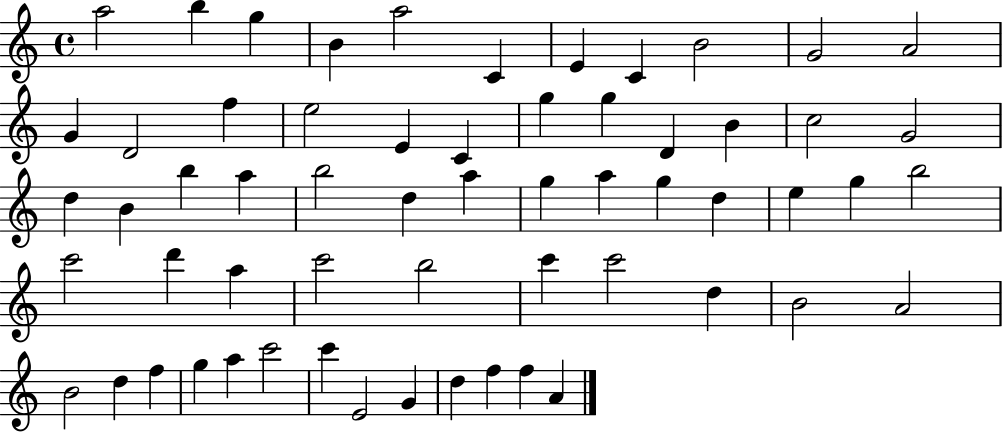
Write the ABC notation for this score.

X:1
T:
M:C
L:1/8
K:C
a4 b2 g2 | B2 a4 C2 | E2 C2 B4 | G4 A4 |
G2 D4 f2 | e4 E2 C2 | g2 g2 D2 B2 | c4 G4 |
d2 B2 b2 a2 | b4 d2 a2 | g2 a2 g2 d2 | e2 g2 b4 |
c'4 d'2 a2 | c'4 b4 | c'2 c'4 d2 | B4 A4 |
B4 d2 f2 | g2 a2 c'4 | c'2 E4 G2 | d2 f2 f2 A2 |]